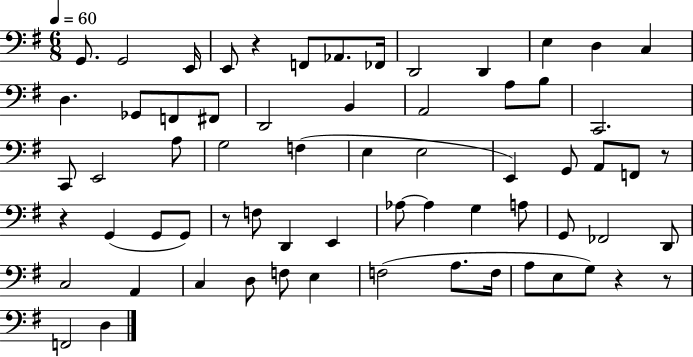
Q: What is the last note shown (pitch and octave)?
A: D3